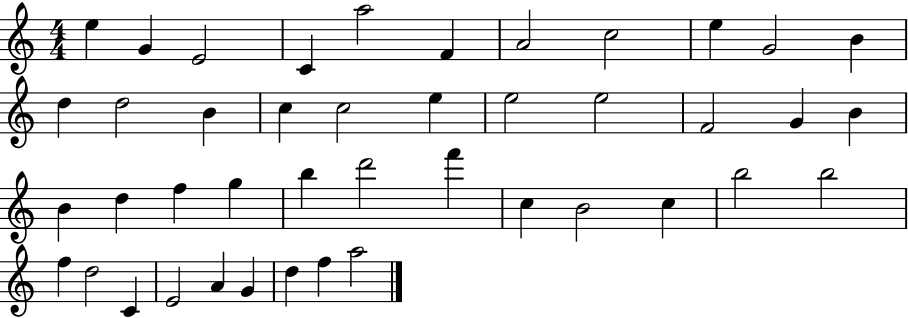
E5/q G4/q E4/h C4/q A5/h F4/q A4/h C5/h E5/q G4/h B4/q D5/q D5/h B4/q C5/q C5/h E5/q E5/h E5/h F4/h G4/q B4/q B4/q D5/q F5/q G5/q B5/q D6/h F6/q C5/q B4/h C5/q B5/h B5/h F5/q D5/h C4/q E4/h A4/q G4/q D5/q F5/q A5/h